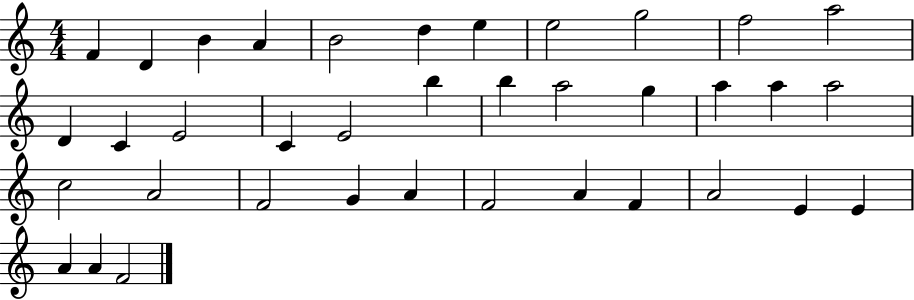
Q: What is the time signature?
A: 4/4